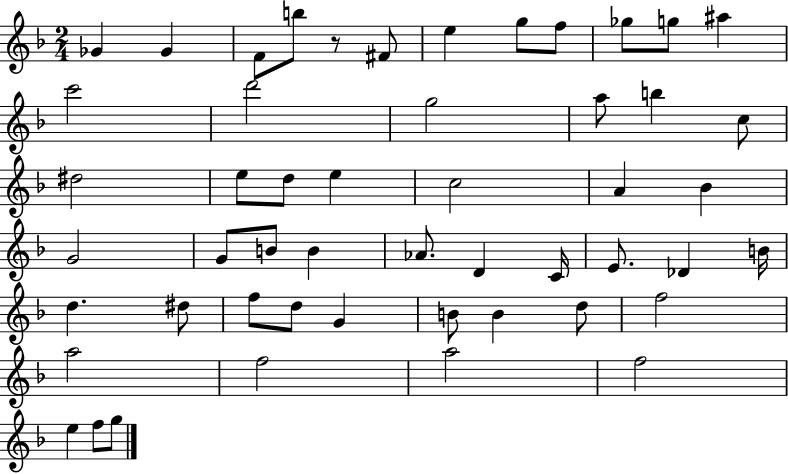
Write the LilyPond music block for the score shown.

{
  \clef treble
  \numericTimeSignature
  \time 2/4
  \key f \major
  ges'4 ges'4 | f'8 b''8 r8 fis'8 | e''4 g''8 f''8 | ges''8 g''8 ais''4 | \break c'''2 | d'''2 | g''2 | a''8 b''4 c''8 | \break dis''2 | e''8 d''8 e''4 | c''2 | a'4 bes'4 | \break g'2 | g'8 b'8 b'4 | aes'8. d'4 c'16 | e'8. des'4 b'16 | \break d''4. dis''8 | f''8 d''8 g'4 | b'8 b'4 d''8 | f''2 | \break a''2 | f''2 | a''2 | f''2 | \break e''4 f''8 g''8 | \bar "|."
}